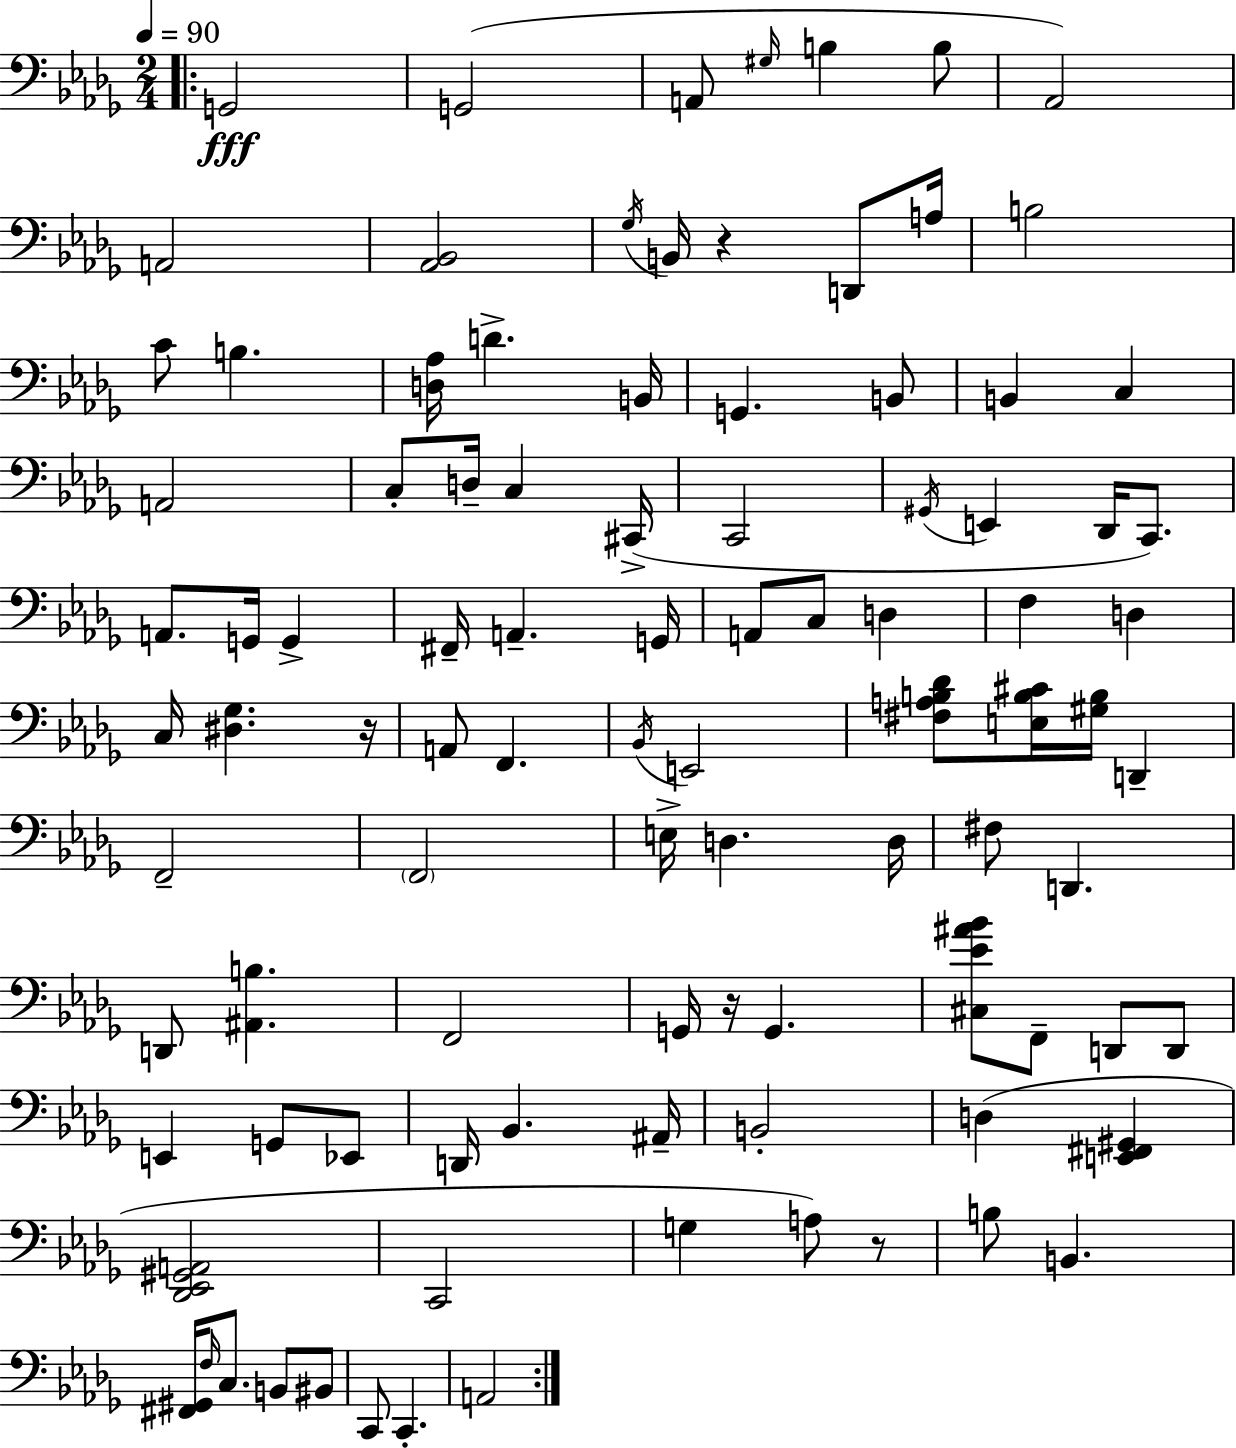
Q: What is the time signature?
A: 2/4